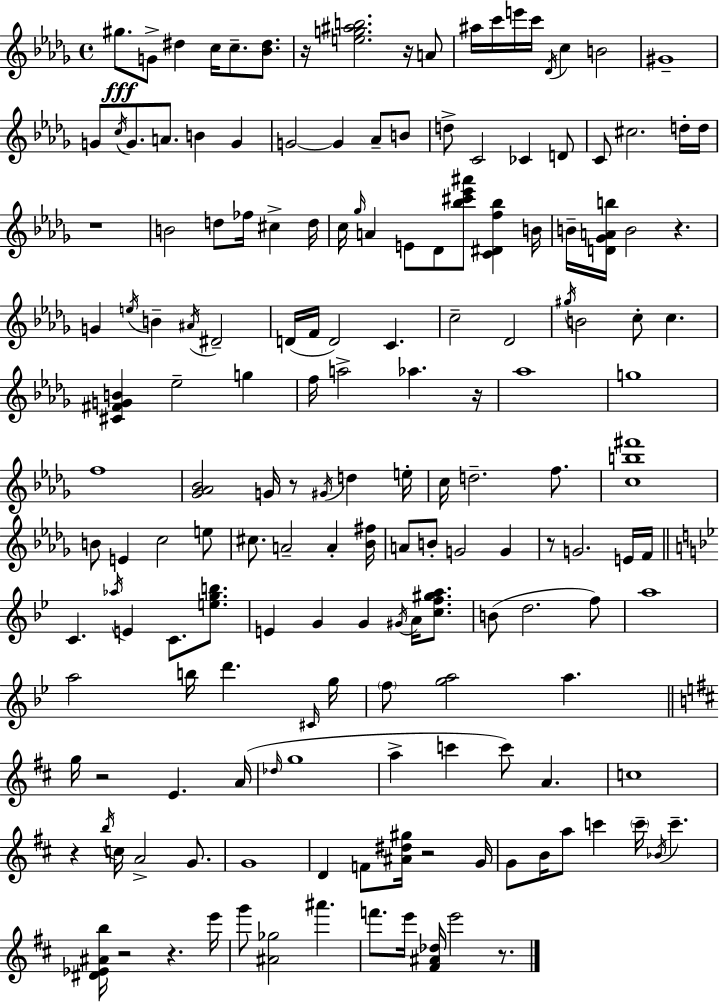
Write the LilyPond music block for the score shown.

{
  \clef treble
  \time 4/4
  \defaultTimeSignature
  \key bes \minor
  gis''8.\fff g'8-> dis''4 c''16 c''8.-- <bes' dis''>8. | r16 <e'' g'' ais'' b''>2. r16 a'8 | ais''16 c'''16 e'''16 c'''16 \acciaccatura { des'16 } c''4 b'2 | gis'1-- | \break g'8 \acciaccatura { c''16 } g'8. a'8. b'4 g'4 | g'2~ g'4 aes'8-- b'8 | d''8-> c'2 ces'4 d'8 | c'8 cis''2. d''16-. d''16 | \break r1 | b'2 d''8 fes''16 cis''4-> d''16 | c''16 \grace { ges''16 } a'4 e'8 des'8 <bes'' cis''' ees''' ais'''>8 <c' dis' f'' bes''>4 b'16 | b'16-- <d' ges' a' b''>16 b'2 r4. | \break g'4 \acciaccatura { e''16 } b'4-- \acciaccatura { ais'16 } dis'2-- | d'16( f'16 d'2) c'4. | c''2-- des'2 | \acciaccatura { gis''16 } b'2 c''8-. c''4. | \break <cis' fis' g' b'>4 ees''2-- g''4 | f''16 a''2-> aes''4. r16 | aes''1 | g''1 | \break f''1 | <ges' aes' bes'>2 g'16 r8 \acciaccatura { gis'16 } d''4 e''16-. | c''16 d''2.-- f''8. | <c'' b'' fis'''>1 | \break b'8 e'4 c''2 e''8 | cis''8. a'2-- a'4-. <bes' fis''>16 | a'8 b'8-. g'2 g'4 | r8 g'2. e'16 f'16 | \break \bar "||" \break \key bes \major c'4. \acciaccatura { aes''16 } e'4 c'8. <e'' g'' b''>8. | e'4 g'4 g'4 \acciaccatura { gis'16 } a'16 <c'' f'' gis'' a''>8. | b'8( d''2. f''8) | a''1 | \break a''2 b''16 d'''4. \grace { cis'16 } g''16 | \parenthesize f''8 <g'' a''>2 a''4. | \bar "||" \break \key d \major g''16 r2 e'4. a'16( | \grace { des''16 } g''1 | a''4-> c'''4 c'''8) a'4. | c''1 | \break r4 \acciaccatura { b''16 } c''16 a'2-> g'8. | g'1 | d'4 f'8 <ais' dis'' gis''>16 r2 g'16 | g'8 b'16 a''8 c'''4 \parenthesize c'''16-- \acciaccatura { bes'16 } c'''4.-- | \break <dis' ees' ais' b''>16 r2 r4. e'''16 | g'''8 <ais' ges''>2 ais'''4. | f'''8. e'''16 <fis' ais' des''>16 e'''2 r8. | \bar "|."
}